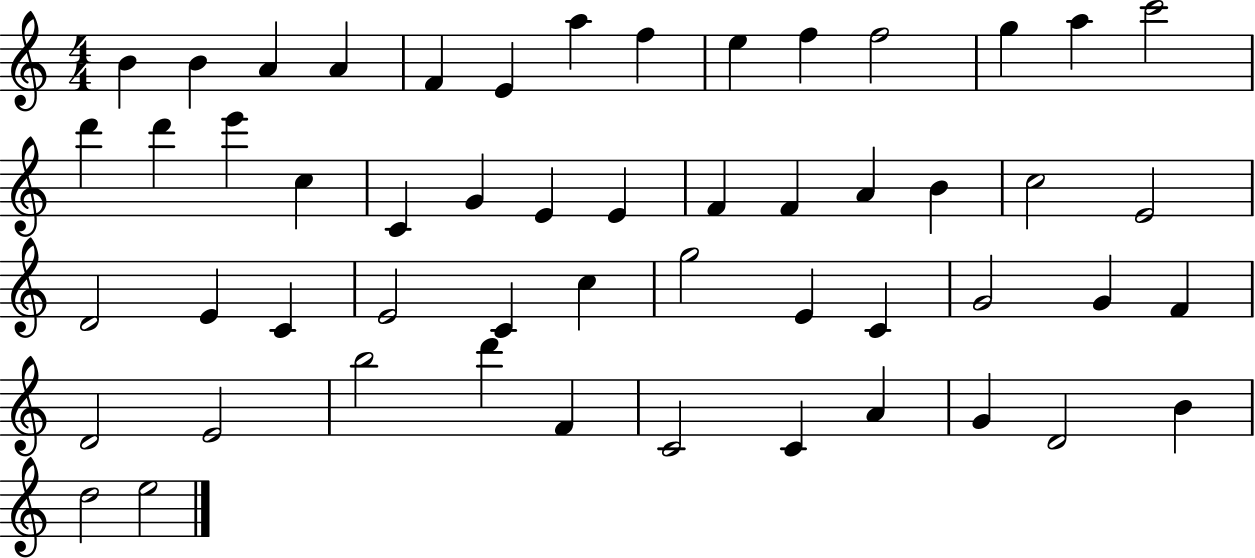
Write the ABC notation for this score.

X:1
T:
M:4/4
L:1/8
K:C
B2 B2 A2 A2 | F2 E2 a2 f2 | e2 f2 f4 | g2 a2 c'4 |
d'2 d'2 e'2 c2 | C2 G2 E2 E2 | F2 F2 A2 B2 | c4 E4 |
D4 E2 C2 | E4 C2 c2 | g4 E2 C2 | G4 G2 F2 |
D4 E4 | b4 d'2 F2 | C4 C2 A2 | G2 D4 B2 |
d4 e4 |]